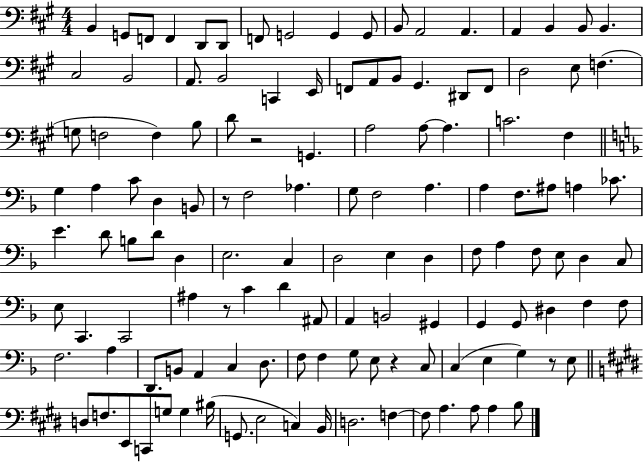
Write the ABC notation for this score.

X:1
T:
M:4/4
L:1/8
K:A clef=bass
B,,2 =G,, =F,, =F,,2 D,, D,, | =F,, =G,,4 =G,,2 =G,, | B,, A,,4 A,,3 | A,,2 B,,2 B,, B,,3 |
C,4 B,,4 | A,,3/2 B,,4 =C,,2 E,,/2 | =F,, A,, B,, G,,3 ^D,, =F,, | D,4 E, (=F,3 |
=G, =F,4 =F,2) B, | D z4 =G,,3 | A,4 A,- A,3 | =C6 F,2 ||
K:Dm clef=bass
G,2 A,2 C D,2 =B,, | z F,4 _A,3 | G, F,4 A,3 | A,2 F,3/2 ^A, =A,2 _C3/2 |
E3 D =B, D D,2 | E,6 C,2 | D,4 E,2 D,2 | F, A,2 F, E, D,2 C, |
E, C,,3 C,,4 | ^A,2 z C2 D2 ^A,, | A,,2 =B,,4 ^G,,2 | G,,2 G,, ^D,2 F,2 F, |
F,6 A,2 | D,,3/2 =B,, A,,2 C,2 D,3/2 | F, F,2 G, E, z2 C, | (C,2 E,2 G,2) z E, ||
K:E clef=bass
=D, =F,3/2 E,, =C,, =G, =G,2 (^B,/2 | =G,,3/2 E,4 =C,2) B,,/2 | =D,6 =F,2- | =F, A,3 A, A,2 B, |]